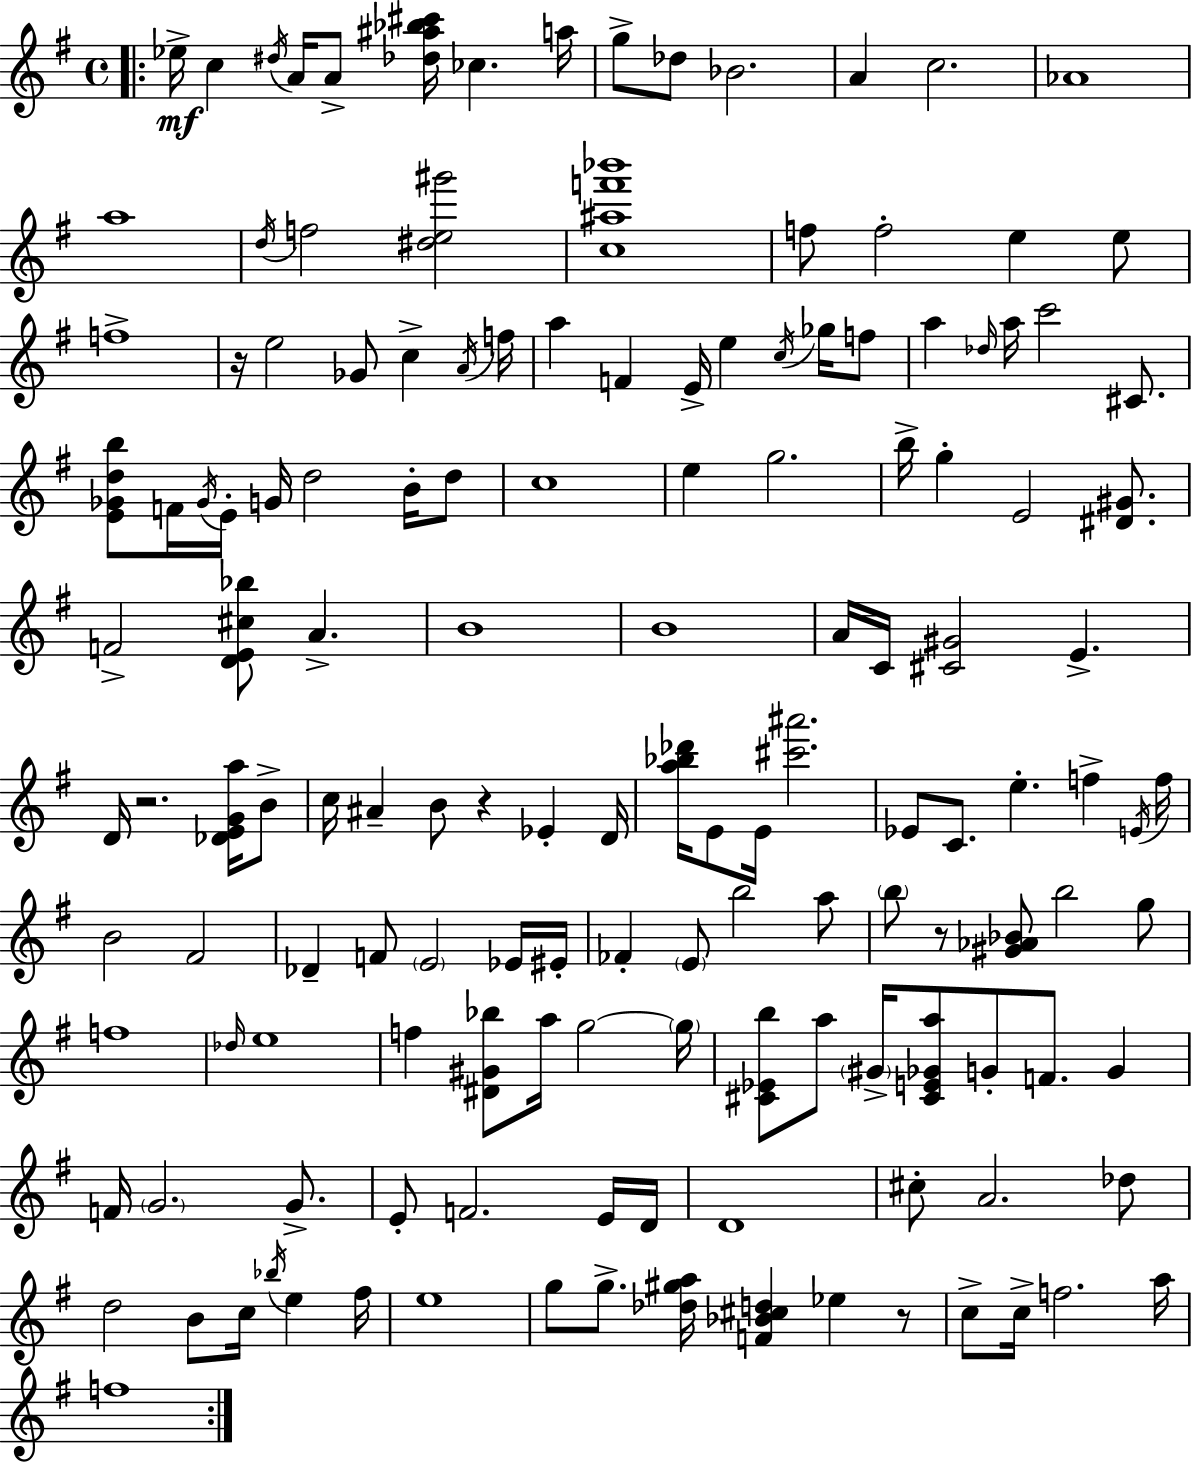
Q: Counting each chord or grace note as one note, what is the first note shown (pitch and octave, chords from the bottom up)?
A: Eb5